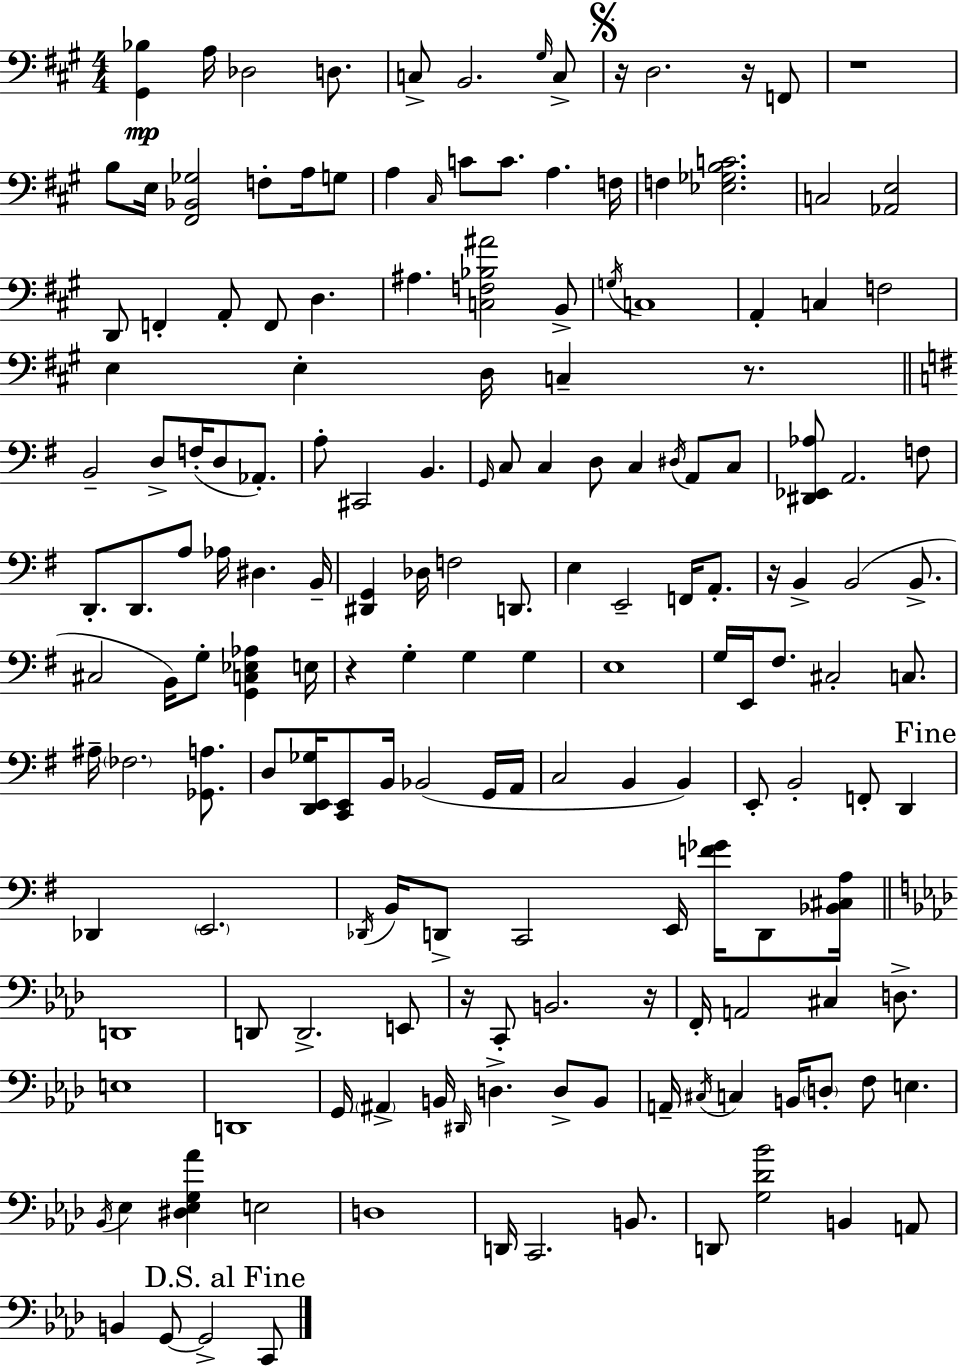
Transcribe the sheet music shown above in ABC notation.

X:1
T:
M:4/4
L:1/8
K:A clef=bass
!mp![G,,_B,]2 A,/2 _D,4 =D,3/2 | !accent!=C, B,,6 {G,/2} !accent!=C, !segno!| z/2 D,6 z/2 =F,, | z8 |
B, E,/2 [F,,_B,,_G,]4 .=F, A,/2 =G, | A,2 {C,/2} =C =C3/2 A,3 =F,/2 | =F,2 [_E,_G,B,=C]6 | =C,4 [_A,,E,]4 |
D,, .=F,,2 .A,, =F,, D,3 | ^A,3 [=C,=F,_B,^A]4 !accent!=B,, | {/=G,/2} =C,8 | .A,,2 =C,2 =F,4 |
E,2 .E,2 D,/2 !tenuto!=C,2 z3/2 ||
K:Em clef=bass
!tenuto!B,,4 !accent!D, (.=F,/2 D, ._A,,3/2) | .A, ^C,,4 B,,3 | {G,,/2} C, C,2 D, C,2 {/^D,/2} A,, C, | [^D,,_E,,_A,] =A,,6 =F, |
.D,,3/2 D,,3/2 A, _A,/2 ^D,3 !tenuto!B,,/2 | [^D,,G,,]2 _D,/2 =F,4 =D,,3/2 | E,2 !tenuto!E,,4 =F,,/2 .A,,3/2 | z/2 !accent!B,,2 (B,,4 !accent!B,,3/2 |
^C,4 B,,/2) .G, [G,,=C,_E,_A,]2 =E,/2 | z2 .G,2 G,2 G,2 | E,8 | G,/2 E,,/2 F,3/2 .^C,4 =C,3/2 |
!tenuto!^A,/2 _F,6 [_G,,=A,]3/2 | D, [D,,E,,_G,]/2 [C,,E,,] B,,/2 (_B,,4 =G,,/2 A,,/2 | C,4 B,,2 B,,2) | .E,, .B,,4 .=F,, D,,2 "^Fine"|
_D,,2 E,,6 | {/_D,,/2} B,,/2 !accent!=D,, C,,4 E,,/2 [=F_G]/2 =D,, [_B,,^C,A,]/2 ||
K:Ab clef=bass
=D,,8 | =D,, !accent!=D,,6 =E,, | z/2 .C,, =B,,6 z/2 | .F,,/2 =A,,4 ^C,2 !accent!=D,3/2 |
=E,8 | =D,,8 | G,,/2 !accent!^A,,2 =B,,/2 {^D,,/2} !accent!=D,3 !accent!=D, =B,, | !tenuto!=A,,/2 {/^C,/2} =C,2 =B,,/2 .=D, F, =E,3 |
{/B,,/2} E,2 [^D,E,G,A]2 =E,4 | =D,8 | =D,,/2 C,,6 =B,,3/2 | =D,, [G,_DB]4 =B,,2 =A,, |
=B,,2 G,,- !accent!G,,4 C,, "^D.S. al Fine"|]